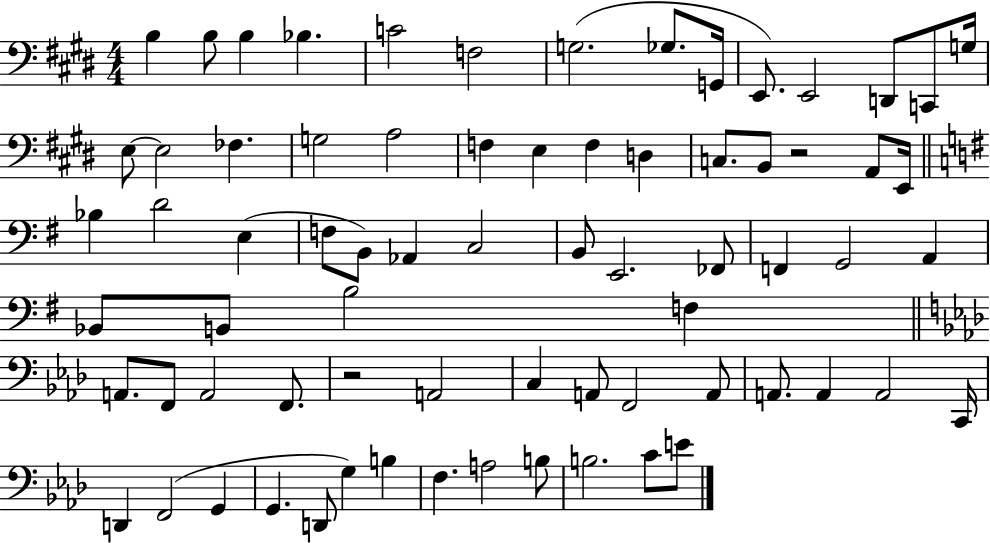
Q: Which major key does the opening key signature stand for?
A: E major